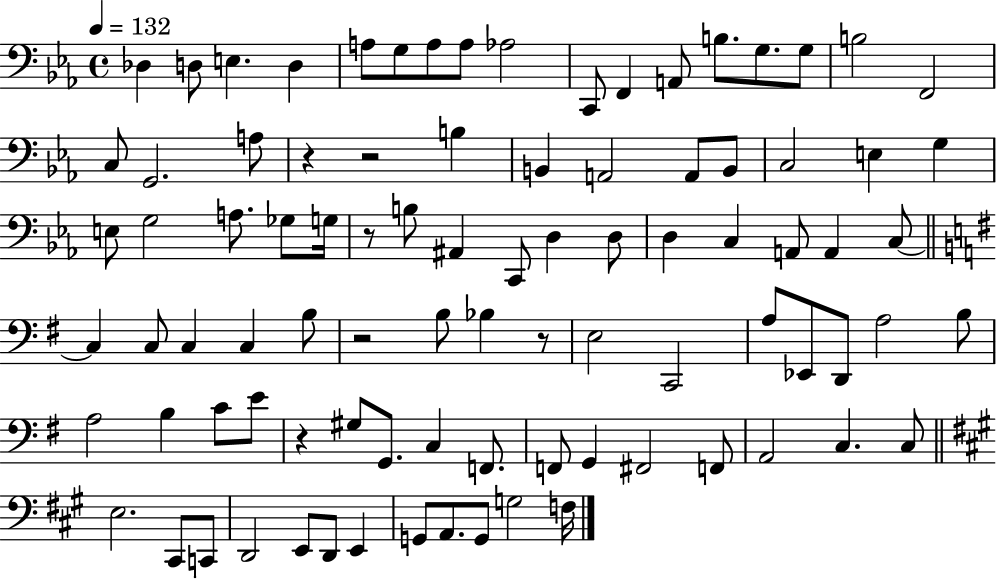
Db3/q D3/e E3/q. D3/q A3/e G3/e A3/e A3/e Ab3/h C2/e F2/q A2/e B3/e. G3/e. G3/e B3/h F2/h C3/e G2/h. A3/e R/q R/h B3/q B2/q A2/h A2/e B2/e C3/h E3/q G3/q E3/e G3/h A3/e. Gb3/e G3/s R/e B3/e A#2/q C2/e D3/q D3/e D3/q C3/q A2/e A2/q C3/e C3/q C3/e C3/q C3/q B3/e R/h B3/e Bb3/q R/e E3/h C2/h A3/e Eb2/e D2/e A3/h B3/e A3/h B3/q C4/e E4/e R/q G#3/e G2/e. C3/q F2/e. F2/e G2/q F#2/h F2/e A2/h C3/q. C3/e E3/h. C#2/e C2/e D2/h E2/e D2/e E2/q G2/e A2/e. G2/e G3/h F3/s